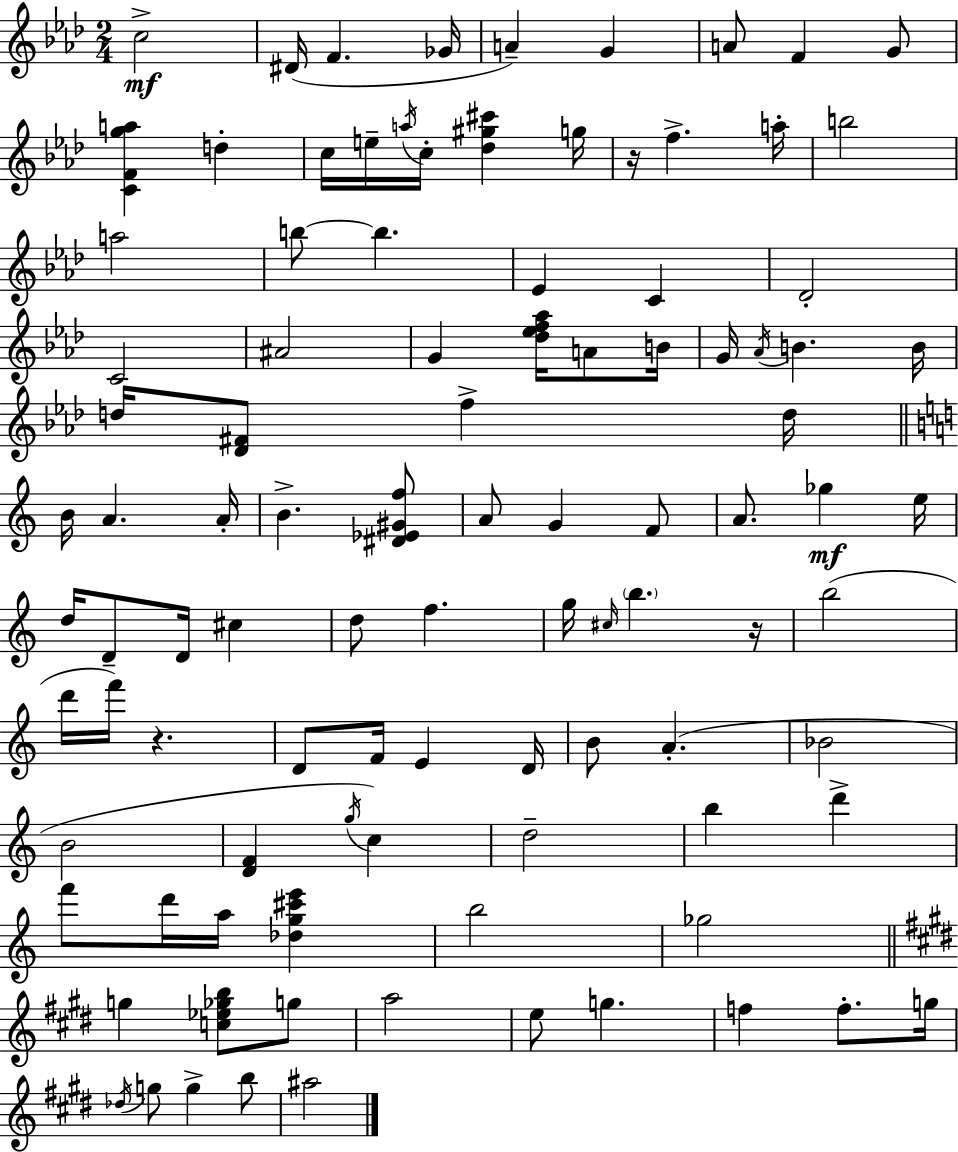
C5/h D#4/s F4/q. Gb4/s A4/q G4/q A4/e F4/q G4/e [C4,F4,G5,A5]/q D5/q C5/s E5/s {A5/s} C5/s [Db5,G#5,C#6]/q G5/s R/s F5/q. A5/s B5/h A5/h B5/e B5/q. Eb4/q C4/q Db4/h C4/h A#4/h G4/q [Db5,Eb5,F5,Ab5]/s A4/e B4/s G4/s {Ab4/s} B4/q. B4/s D5/s [Db4,F#4]/e F5/q D5/s B4/s A4/q. A4/s B4/q. [D#4,Eb4,G#4,F5]/e A4/e G4/q F4/e A4/e. Gb5/q E5/s D5/s D4/e D4/s C#5/q D5/e F5/q. G5/s {C#5/s} B5/q. R/s B5/h D6/s F6/s R/q. D4/e F4/s E4/q D4/s B4/e A4/q. Bb4/h B4/h [D4,F4]/q {G5/s} C5/q D5/h B5/q D6/q F6/e D6/s A5/s [Db5,G5,C#6,E6]/q B5/h Gb5/h G5/q [C5,Eb5,Gb5,B5]/e G5/e A5/h E5/e G5/q. F5/q F5/e. G5/s {Db5/s} G5/e G5/q B5/e A#5/h